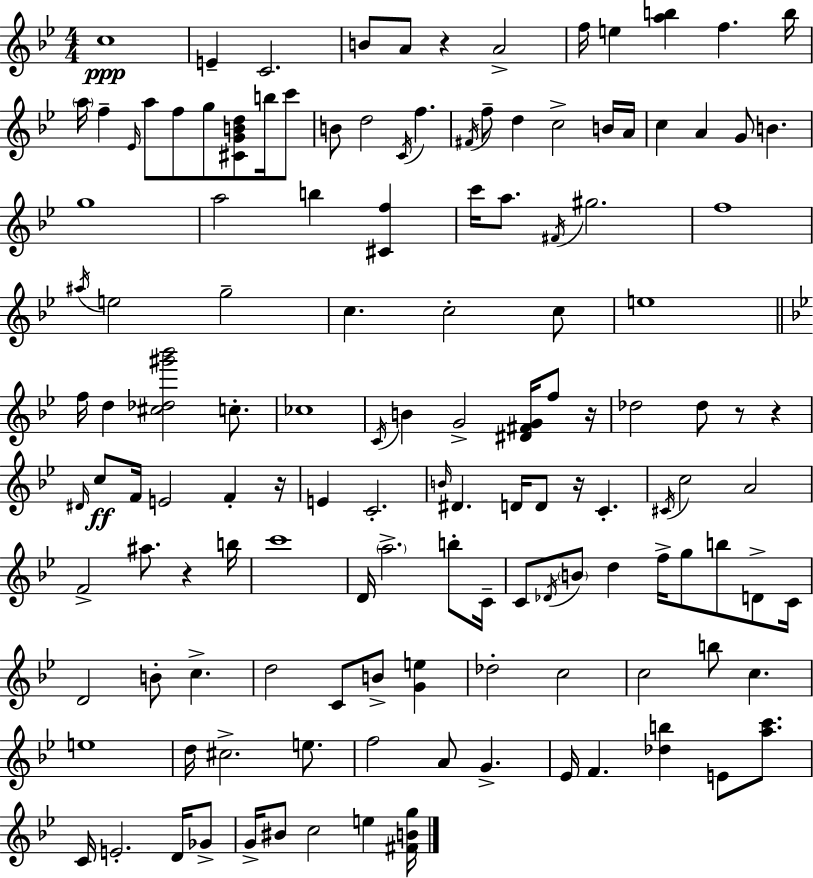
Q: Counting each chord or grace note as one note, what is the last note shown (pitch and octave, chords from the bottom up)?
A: [F#4,B4,G5]